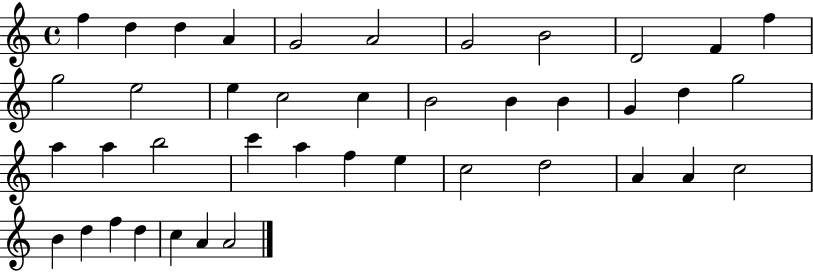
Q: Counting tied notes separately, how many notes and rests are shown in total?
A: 41